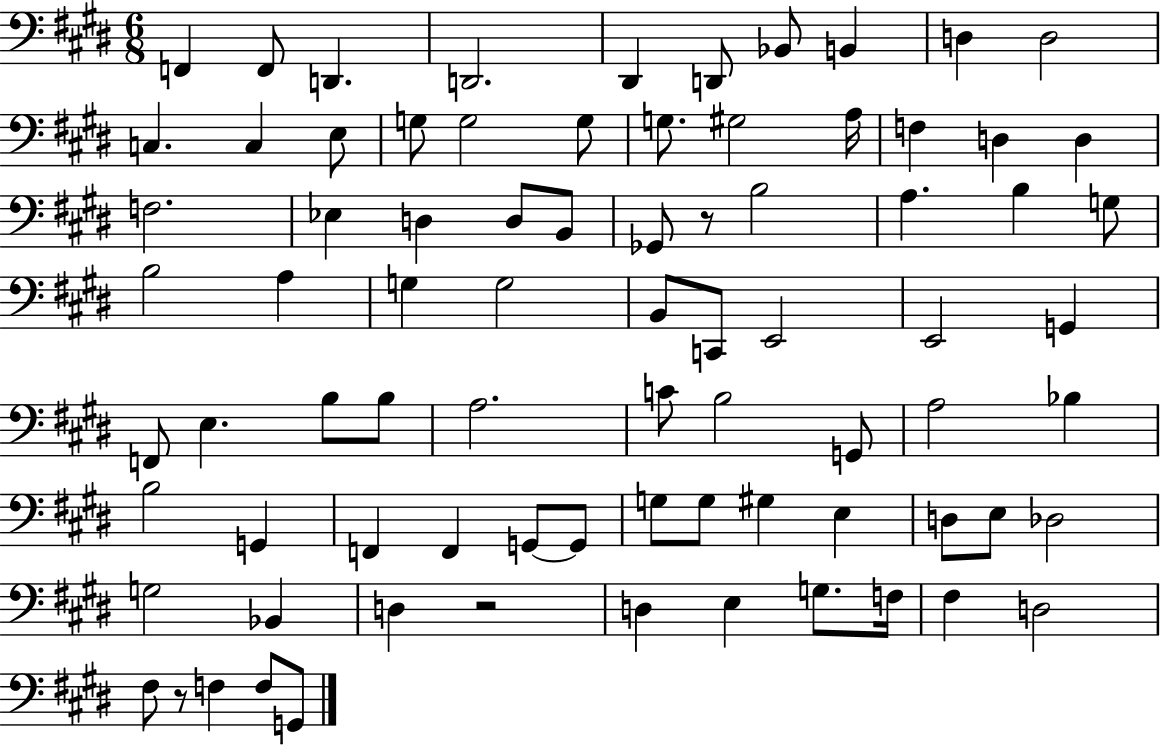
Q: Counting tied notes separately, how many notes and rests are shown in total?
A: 80